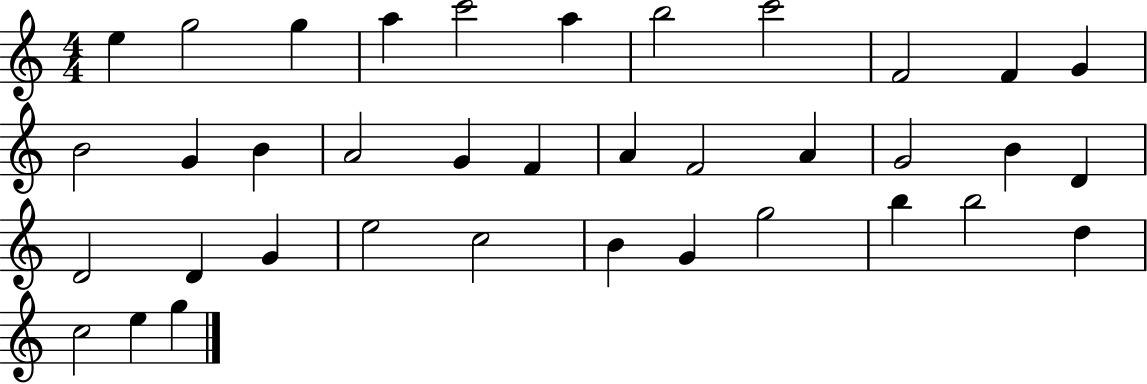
E5/q G5/h G5/q A5/q C6/h A5/q B5/h C6/h F4/h F4/q G4/q B4/h G4/q B4/q A4/h G4/q F4/q A4/q F4/h A4/q G4/h B4/q D4/q D4/h D4/q G4/q E5/h C5/h B4/q G4/q G5/h B5/q B5/h D5/q C5/h E5/q G5/q